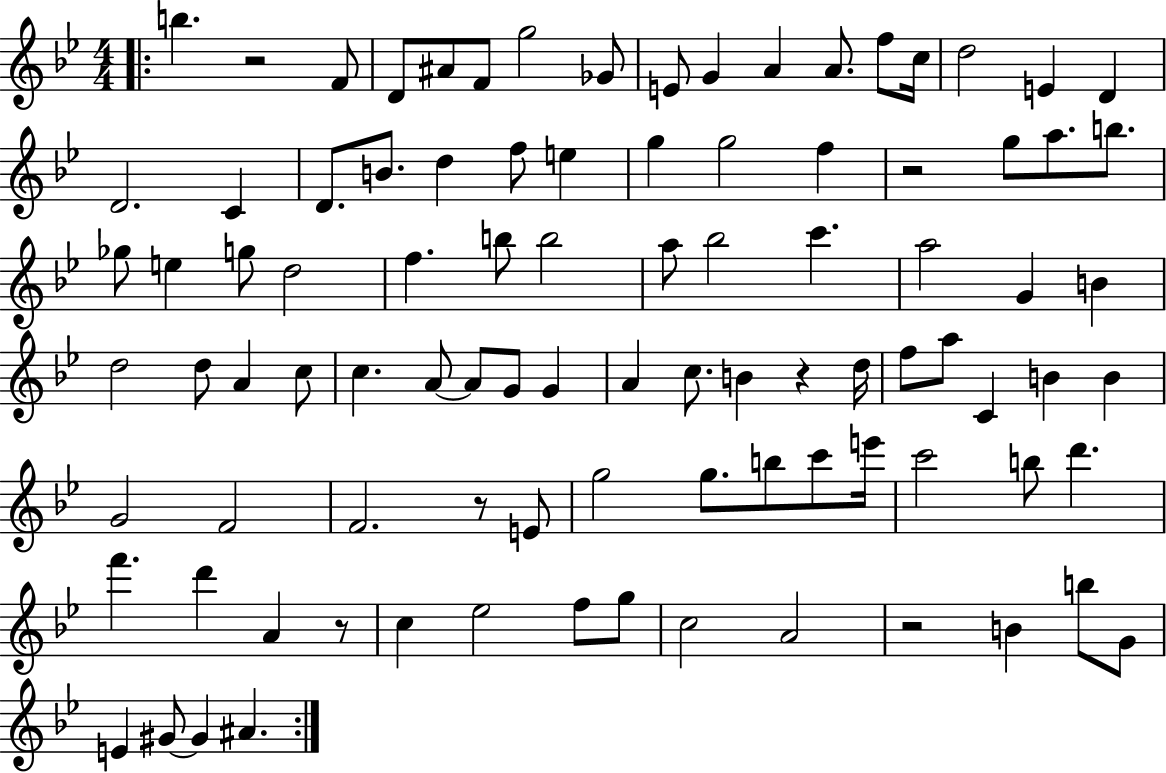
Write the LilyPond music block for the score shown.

{
  \clef treble
  \numericTimeSignature
  \time 4/4
  \key bes \major
  \repeat volta 2 { \bar ".|:" b''4. r2 f'8 | d'8 ais'8 f'8 g''2 ges'8 | e'8 g'4 a'4 a'8. f''8 c''16 | d''2 e'4 d'4 | \break d'2. c'4 | d'8. b'8. d''4 f''8 e''4 | g''4 g''2 f''4 | r2 g''8 a''8. b''8. | \break ges''8 e''4 g''8 d''2 | f''4. b''8 b''2 | a''8 bes''2 c'''4. | a''2 g'4 b'4 | \break d''2 d''8 a'4 c''8 | c''4. a'8~ a'8 g'8 g'4 | a'4 c''8. b'4 r4 d''16 | f''8 a''8 c'4 b'4 b'4 | \break g'2 f'2 | f'2. r8 e'8 | g''2 g''8. b''8 c'''8 e'''16 | c'''2 b''8 d'''4. | \break f'''4. d'''4 a'4 r8 | c''4 ees''2 f''8 g''8 | c''2 a'2 | r2 b'4 b''8 g'8 | \break e'4 gis'8~ gis'4 ais'4. | }
}